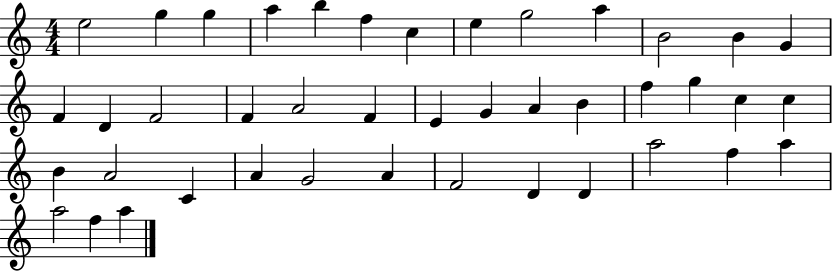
X:1
T:
M:4/4
L:1/8
K:C
e4 g2 g2 | a2 b2 f2 c2 | e2 g4 a2 | B4 B2 G2 |
F2 D2 F4 | F2 A4 F2 | E2 G2 A2 B2 | f2 g2 c2 c2 |
B2 A4 C2 | A2 G4 A2 | F4 D2 D2 | a4 f2 a2 |
a4 f2 a2 |]